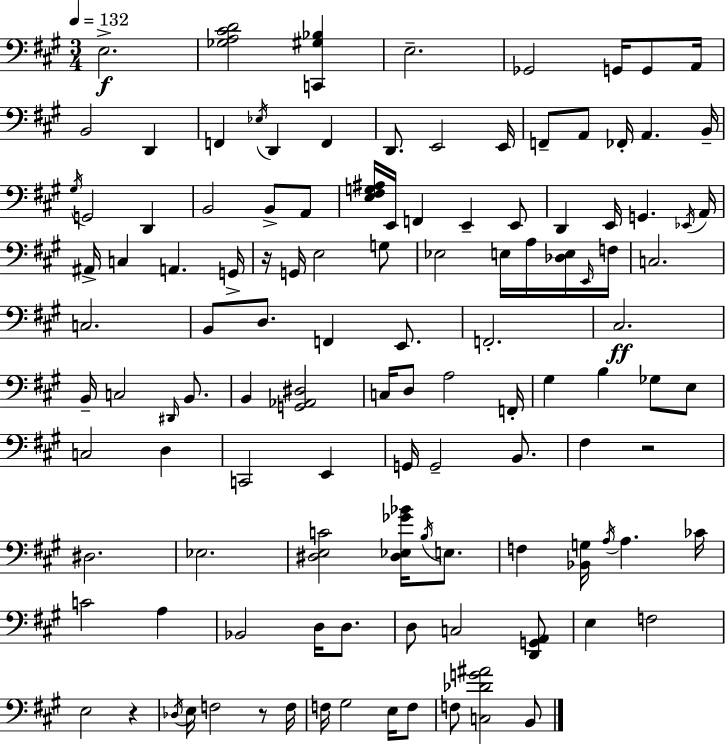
{
  \clef bass
  \numericTimeSignature
  \time 3/4
  \key a \major
  \tempo 4 = 132
  e2.->\f | <ges a cis' d'>2 <c, gis bes>4 | e2.-- | ges,2 g,16 g,8 a,16 | \break b,2 d,4 | f,4 \acciaccatura { ees16 } d,4 f,4 | d,8. e,2 e,16 | f,8-- a,8 fes,16-. a,4. b,16-- | \break \acciaccatura { gis16 } g,2 d,4 | b,2 b,8-> a,8 | <e fis g ais>16 e,16 f,4 e,4-- e,8 | d,4 e,16 g,4. \acciaccatura { ees,16 } a,16 | \break ais,16-> c4 a,4. g,16-> | r16 g,16 e2 g8 | ees2 e16 a16 <des e>16 \grace { e,16 } f16 | c2. | \break c2. | b,8 d8. f,4 e,8. | f,2.-. | cis2.\ff | \break b,16-- c2 \grace { dis,16 } b,8. | b,4 <g, aes, dis>2 | c16 d8 a2 f,16-. | gis4 b4 ges8 e8 | \break c2 d4 | c,2 e,4 | g,16 g,2-- b,8. | fis4 r2 | \break dis2. | ees2. | <dis e c'>2 <dis ees ges' bes'>16 \acciaccatura { b16 } e8. | f4 <bes, g>16 \acciaccatura { a16 } a4. ces'16 | \break c'2 a4 | bes,2 d16 d8. | d8 c2 <d, g, a,>8 | e4 f2 | \break e2 r4 | \acciaccatura { des16 } e16 f2 r8 f16 | f16 gis2 e16 f8 | f8 <c des' g' ais'>2 b,8 | \break \bar "|."
}